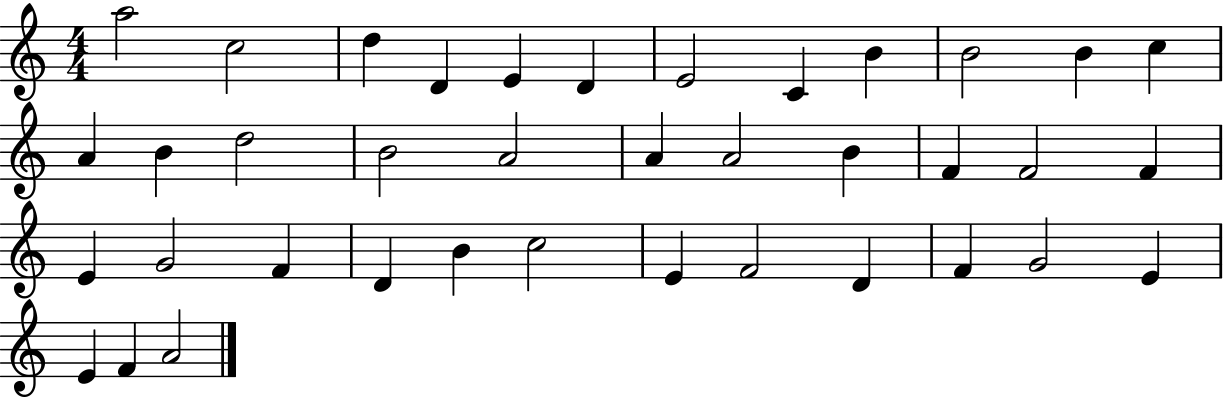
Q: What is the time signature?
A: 4/4